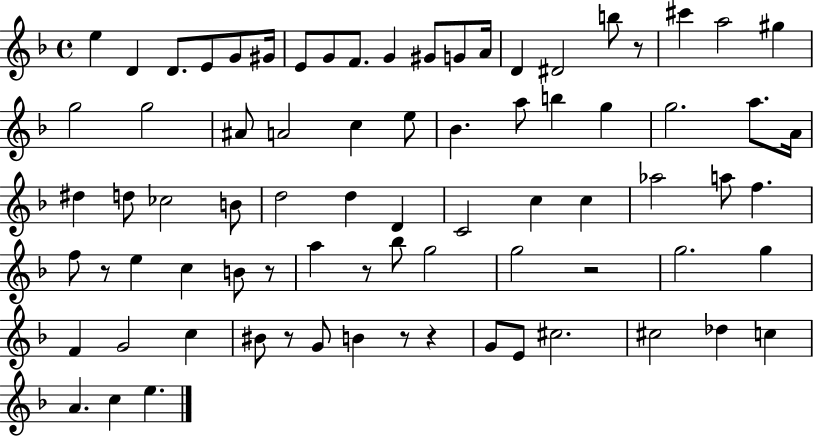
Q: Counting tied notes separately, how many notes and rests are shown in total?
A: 78